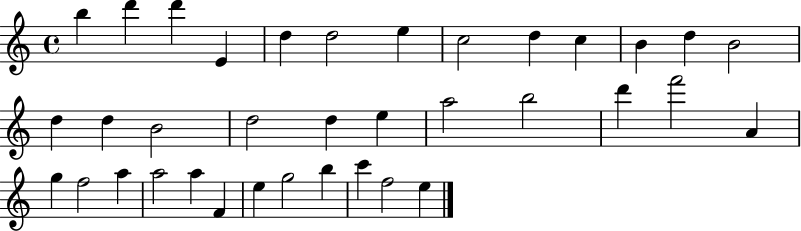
X:1
T:
M:C
L:1/8
K:C
b2 d'2 d'2 E2 | d2 d4 e2 | c4 d2 c2 | B2 d2 B4 |
d2 d2 B4 | d4 d2 e2 | a4 b4 | d'2 f'4 A2 |
g2 f4 a2 | a4 a2 F2 | e2 g4 b2 | c'2 f4 e2 |]